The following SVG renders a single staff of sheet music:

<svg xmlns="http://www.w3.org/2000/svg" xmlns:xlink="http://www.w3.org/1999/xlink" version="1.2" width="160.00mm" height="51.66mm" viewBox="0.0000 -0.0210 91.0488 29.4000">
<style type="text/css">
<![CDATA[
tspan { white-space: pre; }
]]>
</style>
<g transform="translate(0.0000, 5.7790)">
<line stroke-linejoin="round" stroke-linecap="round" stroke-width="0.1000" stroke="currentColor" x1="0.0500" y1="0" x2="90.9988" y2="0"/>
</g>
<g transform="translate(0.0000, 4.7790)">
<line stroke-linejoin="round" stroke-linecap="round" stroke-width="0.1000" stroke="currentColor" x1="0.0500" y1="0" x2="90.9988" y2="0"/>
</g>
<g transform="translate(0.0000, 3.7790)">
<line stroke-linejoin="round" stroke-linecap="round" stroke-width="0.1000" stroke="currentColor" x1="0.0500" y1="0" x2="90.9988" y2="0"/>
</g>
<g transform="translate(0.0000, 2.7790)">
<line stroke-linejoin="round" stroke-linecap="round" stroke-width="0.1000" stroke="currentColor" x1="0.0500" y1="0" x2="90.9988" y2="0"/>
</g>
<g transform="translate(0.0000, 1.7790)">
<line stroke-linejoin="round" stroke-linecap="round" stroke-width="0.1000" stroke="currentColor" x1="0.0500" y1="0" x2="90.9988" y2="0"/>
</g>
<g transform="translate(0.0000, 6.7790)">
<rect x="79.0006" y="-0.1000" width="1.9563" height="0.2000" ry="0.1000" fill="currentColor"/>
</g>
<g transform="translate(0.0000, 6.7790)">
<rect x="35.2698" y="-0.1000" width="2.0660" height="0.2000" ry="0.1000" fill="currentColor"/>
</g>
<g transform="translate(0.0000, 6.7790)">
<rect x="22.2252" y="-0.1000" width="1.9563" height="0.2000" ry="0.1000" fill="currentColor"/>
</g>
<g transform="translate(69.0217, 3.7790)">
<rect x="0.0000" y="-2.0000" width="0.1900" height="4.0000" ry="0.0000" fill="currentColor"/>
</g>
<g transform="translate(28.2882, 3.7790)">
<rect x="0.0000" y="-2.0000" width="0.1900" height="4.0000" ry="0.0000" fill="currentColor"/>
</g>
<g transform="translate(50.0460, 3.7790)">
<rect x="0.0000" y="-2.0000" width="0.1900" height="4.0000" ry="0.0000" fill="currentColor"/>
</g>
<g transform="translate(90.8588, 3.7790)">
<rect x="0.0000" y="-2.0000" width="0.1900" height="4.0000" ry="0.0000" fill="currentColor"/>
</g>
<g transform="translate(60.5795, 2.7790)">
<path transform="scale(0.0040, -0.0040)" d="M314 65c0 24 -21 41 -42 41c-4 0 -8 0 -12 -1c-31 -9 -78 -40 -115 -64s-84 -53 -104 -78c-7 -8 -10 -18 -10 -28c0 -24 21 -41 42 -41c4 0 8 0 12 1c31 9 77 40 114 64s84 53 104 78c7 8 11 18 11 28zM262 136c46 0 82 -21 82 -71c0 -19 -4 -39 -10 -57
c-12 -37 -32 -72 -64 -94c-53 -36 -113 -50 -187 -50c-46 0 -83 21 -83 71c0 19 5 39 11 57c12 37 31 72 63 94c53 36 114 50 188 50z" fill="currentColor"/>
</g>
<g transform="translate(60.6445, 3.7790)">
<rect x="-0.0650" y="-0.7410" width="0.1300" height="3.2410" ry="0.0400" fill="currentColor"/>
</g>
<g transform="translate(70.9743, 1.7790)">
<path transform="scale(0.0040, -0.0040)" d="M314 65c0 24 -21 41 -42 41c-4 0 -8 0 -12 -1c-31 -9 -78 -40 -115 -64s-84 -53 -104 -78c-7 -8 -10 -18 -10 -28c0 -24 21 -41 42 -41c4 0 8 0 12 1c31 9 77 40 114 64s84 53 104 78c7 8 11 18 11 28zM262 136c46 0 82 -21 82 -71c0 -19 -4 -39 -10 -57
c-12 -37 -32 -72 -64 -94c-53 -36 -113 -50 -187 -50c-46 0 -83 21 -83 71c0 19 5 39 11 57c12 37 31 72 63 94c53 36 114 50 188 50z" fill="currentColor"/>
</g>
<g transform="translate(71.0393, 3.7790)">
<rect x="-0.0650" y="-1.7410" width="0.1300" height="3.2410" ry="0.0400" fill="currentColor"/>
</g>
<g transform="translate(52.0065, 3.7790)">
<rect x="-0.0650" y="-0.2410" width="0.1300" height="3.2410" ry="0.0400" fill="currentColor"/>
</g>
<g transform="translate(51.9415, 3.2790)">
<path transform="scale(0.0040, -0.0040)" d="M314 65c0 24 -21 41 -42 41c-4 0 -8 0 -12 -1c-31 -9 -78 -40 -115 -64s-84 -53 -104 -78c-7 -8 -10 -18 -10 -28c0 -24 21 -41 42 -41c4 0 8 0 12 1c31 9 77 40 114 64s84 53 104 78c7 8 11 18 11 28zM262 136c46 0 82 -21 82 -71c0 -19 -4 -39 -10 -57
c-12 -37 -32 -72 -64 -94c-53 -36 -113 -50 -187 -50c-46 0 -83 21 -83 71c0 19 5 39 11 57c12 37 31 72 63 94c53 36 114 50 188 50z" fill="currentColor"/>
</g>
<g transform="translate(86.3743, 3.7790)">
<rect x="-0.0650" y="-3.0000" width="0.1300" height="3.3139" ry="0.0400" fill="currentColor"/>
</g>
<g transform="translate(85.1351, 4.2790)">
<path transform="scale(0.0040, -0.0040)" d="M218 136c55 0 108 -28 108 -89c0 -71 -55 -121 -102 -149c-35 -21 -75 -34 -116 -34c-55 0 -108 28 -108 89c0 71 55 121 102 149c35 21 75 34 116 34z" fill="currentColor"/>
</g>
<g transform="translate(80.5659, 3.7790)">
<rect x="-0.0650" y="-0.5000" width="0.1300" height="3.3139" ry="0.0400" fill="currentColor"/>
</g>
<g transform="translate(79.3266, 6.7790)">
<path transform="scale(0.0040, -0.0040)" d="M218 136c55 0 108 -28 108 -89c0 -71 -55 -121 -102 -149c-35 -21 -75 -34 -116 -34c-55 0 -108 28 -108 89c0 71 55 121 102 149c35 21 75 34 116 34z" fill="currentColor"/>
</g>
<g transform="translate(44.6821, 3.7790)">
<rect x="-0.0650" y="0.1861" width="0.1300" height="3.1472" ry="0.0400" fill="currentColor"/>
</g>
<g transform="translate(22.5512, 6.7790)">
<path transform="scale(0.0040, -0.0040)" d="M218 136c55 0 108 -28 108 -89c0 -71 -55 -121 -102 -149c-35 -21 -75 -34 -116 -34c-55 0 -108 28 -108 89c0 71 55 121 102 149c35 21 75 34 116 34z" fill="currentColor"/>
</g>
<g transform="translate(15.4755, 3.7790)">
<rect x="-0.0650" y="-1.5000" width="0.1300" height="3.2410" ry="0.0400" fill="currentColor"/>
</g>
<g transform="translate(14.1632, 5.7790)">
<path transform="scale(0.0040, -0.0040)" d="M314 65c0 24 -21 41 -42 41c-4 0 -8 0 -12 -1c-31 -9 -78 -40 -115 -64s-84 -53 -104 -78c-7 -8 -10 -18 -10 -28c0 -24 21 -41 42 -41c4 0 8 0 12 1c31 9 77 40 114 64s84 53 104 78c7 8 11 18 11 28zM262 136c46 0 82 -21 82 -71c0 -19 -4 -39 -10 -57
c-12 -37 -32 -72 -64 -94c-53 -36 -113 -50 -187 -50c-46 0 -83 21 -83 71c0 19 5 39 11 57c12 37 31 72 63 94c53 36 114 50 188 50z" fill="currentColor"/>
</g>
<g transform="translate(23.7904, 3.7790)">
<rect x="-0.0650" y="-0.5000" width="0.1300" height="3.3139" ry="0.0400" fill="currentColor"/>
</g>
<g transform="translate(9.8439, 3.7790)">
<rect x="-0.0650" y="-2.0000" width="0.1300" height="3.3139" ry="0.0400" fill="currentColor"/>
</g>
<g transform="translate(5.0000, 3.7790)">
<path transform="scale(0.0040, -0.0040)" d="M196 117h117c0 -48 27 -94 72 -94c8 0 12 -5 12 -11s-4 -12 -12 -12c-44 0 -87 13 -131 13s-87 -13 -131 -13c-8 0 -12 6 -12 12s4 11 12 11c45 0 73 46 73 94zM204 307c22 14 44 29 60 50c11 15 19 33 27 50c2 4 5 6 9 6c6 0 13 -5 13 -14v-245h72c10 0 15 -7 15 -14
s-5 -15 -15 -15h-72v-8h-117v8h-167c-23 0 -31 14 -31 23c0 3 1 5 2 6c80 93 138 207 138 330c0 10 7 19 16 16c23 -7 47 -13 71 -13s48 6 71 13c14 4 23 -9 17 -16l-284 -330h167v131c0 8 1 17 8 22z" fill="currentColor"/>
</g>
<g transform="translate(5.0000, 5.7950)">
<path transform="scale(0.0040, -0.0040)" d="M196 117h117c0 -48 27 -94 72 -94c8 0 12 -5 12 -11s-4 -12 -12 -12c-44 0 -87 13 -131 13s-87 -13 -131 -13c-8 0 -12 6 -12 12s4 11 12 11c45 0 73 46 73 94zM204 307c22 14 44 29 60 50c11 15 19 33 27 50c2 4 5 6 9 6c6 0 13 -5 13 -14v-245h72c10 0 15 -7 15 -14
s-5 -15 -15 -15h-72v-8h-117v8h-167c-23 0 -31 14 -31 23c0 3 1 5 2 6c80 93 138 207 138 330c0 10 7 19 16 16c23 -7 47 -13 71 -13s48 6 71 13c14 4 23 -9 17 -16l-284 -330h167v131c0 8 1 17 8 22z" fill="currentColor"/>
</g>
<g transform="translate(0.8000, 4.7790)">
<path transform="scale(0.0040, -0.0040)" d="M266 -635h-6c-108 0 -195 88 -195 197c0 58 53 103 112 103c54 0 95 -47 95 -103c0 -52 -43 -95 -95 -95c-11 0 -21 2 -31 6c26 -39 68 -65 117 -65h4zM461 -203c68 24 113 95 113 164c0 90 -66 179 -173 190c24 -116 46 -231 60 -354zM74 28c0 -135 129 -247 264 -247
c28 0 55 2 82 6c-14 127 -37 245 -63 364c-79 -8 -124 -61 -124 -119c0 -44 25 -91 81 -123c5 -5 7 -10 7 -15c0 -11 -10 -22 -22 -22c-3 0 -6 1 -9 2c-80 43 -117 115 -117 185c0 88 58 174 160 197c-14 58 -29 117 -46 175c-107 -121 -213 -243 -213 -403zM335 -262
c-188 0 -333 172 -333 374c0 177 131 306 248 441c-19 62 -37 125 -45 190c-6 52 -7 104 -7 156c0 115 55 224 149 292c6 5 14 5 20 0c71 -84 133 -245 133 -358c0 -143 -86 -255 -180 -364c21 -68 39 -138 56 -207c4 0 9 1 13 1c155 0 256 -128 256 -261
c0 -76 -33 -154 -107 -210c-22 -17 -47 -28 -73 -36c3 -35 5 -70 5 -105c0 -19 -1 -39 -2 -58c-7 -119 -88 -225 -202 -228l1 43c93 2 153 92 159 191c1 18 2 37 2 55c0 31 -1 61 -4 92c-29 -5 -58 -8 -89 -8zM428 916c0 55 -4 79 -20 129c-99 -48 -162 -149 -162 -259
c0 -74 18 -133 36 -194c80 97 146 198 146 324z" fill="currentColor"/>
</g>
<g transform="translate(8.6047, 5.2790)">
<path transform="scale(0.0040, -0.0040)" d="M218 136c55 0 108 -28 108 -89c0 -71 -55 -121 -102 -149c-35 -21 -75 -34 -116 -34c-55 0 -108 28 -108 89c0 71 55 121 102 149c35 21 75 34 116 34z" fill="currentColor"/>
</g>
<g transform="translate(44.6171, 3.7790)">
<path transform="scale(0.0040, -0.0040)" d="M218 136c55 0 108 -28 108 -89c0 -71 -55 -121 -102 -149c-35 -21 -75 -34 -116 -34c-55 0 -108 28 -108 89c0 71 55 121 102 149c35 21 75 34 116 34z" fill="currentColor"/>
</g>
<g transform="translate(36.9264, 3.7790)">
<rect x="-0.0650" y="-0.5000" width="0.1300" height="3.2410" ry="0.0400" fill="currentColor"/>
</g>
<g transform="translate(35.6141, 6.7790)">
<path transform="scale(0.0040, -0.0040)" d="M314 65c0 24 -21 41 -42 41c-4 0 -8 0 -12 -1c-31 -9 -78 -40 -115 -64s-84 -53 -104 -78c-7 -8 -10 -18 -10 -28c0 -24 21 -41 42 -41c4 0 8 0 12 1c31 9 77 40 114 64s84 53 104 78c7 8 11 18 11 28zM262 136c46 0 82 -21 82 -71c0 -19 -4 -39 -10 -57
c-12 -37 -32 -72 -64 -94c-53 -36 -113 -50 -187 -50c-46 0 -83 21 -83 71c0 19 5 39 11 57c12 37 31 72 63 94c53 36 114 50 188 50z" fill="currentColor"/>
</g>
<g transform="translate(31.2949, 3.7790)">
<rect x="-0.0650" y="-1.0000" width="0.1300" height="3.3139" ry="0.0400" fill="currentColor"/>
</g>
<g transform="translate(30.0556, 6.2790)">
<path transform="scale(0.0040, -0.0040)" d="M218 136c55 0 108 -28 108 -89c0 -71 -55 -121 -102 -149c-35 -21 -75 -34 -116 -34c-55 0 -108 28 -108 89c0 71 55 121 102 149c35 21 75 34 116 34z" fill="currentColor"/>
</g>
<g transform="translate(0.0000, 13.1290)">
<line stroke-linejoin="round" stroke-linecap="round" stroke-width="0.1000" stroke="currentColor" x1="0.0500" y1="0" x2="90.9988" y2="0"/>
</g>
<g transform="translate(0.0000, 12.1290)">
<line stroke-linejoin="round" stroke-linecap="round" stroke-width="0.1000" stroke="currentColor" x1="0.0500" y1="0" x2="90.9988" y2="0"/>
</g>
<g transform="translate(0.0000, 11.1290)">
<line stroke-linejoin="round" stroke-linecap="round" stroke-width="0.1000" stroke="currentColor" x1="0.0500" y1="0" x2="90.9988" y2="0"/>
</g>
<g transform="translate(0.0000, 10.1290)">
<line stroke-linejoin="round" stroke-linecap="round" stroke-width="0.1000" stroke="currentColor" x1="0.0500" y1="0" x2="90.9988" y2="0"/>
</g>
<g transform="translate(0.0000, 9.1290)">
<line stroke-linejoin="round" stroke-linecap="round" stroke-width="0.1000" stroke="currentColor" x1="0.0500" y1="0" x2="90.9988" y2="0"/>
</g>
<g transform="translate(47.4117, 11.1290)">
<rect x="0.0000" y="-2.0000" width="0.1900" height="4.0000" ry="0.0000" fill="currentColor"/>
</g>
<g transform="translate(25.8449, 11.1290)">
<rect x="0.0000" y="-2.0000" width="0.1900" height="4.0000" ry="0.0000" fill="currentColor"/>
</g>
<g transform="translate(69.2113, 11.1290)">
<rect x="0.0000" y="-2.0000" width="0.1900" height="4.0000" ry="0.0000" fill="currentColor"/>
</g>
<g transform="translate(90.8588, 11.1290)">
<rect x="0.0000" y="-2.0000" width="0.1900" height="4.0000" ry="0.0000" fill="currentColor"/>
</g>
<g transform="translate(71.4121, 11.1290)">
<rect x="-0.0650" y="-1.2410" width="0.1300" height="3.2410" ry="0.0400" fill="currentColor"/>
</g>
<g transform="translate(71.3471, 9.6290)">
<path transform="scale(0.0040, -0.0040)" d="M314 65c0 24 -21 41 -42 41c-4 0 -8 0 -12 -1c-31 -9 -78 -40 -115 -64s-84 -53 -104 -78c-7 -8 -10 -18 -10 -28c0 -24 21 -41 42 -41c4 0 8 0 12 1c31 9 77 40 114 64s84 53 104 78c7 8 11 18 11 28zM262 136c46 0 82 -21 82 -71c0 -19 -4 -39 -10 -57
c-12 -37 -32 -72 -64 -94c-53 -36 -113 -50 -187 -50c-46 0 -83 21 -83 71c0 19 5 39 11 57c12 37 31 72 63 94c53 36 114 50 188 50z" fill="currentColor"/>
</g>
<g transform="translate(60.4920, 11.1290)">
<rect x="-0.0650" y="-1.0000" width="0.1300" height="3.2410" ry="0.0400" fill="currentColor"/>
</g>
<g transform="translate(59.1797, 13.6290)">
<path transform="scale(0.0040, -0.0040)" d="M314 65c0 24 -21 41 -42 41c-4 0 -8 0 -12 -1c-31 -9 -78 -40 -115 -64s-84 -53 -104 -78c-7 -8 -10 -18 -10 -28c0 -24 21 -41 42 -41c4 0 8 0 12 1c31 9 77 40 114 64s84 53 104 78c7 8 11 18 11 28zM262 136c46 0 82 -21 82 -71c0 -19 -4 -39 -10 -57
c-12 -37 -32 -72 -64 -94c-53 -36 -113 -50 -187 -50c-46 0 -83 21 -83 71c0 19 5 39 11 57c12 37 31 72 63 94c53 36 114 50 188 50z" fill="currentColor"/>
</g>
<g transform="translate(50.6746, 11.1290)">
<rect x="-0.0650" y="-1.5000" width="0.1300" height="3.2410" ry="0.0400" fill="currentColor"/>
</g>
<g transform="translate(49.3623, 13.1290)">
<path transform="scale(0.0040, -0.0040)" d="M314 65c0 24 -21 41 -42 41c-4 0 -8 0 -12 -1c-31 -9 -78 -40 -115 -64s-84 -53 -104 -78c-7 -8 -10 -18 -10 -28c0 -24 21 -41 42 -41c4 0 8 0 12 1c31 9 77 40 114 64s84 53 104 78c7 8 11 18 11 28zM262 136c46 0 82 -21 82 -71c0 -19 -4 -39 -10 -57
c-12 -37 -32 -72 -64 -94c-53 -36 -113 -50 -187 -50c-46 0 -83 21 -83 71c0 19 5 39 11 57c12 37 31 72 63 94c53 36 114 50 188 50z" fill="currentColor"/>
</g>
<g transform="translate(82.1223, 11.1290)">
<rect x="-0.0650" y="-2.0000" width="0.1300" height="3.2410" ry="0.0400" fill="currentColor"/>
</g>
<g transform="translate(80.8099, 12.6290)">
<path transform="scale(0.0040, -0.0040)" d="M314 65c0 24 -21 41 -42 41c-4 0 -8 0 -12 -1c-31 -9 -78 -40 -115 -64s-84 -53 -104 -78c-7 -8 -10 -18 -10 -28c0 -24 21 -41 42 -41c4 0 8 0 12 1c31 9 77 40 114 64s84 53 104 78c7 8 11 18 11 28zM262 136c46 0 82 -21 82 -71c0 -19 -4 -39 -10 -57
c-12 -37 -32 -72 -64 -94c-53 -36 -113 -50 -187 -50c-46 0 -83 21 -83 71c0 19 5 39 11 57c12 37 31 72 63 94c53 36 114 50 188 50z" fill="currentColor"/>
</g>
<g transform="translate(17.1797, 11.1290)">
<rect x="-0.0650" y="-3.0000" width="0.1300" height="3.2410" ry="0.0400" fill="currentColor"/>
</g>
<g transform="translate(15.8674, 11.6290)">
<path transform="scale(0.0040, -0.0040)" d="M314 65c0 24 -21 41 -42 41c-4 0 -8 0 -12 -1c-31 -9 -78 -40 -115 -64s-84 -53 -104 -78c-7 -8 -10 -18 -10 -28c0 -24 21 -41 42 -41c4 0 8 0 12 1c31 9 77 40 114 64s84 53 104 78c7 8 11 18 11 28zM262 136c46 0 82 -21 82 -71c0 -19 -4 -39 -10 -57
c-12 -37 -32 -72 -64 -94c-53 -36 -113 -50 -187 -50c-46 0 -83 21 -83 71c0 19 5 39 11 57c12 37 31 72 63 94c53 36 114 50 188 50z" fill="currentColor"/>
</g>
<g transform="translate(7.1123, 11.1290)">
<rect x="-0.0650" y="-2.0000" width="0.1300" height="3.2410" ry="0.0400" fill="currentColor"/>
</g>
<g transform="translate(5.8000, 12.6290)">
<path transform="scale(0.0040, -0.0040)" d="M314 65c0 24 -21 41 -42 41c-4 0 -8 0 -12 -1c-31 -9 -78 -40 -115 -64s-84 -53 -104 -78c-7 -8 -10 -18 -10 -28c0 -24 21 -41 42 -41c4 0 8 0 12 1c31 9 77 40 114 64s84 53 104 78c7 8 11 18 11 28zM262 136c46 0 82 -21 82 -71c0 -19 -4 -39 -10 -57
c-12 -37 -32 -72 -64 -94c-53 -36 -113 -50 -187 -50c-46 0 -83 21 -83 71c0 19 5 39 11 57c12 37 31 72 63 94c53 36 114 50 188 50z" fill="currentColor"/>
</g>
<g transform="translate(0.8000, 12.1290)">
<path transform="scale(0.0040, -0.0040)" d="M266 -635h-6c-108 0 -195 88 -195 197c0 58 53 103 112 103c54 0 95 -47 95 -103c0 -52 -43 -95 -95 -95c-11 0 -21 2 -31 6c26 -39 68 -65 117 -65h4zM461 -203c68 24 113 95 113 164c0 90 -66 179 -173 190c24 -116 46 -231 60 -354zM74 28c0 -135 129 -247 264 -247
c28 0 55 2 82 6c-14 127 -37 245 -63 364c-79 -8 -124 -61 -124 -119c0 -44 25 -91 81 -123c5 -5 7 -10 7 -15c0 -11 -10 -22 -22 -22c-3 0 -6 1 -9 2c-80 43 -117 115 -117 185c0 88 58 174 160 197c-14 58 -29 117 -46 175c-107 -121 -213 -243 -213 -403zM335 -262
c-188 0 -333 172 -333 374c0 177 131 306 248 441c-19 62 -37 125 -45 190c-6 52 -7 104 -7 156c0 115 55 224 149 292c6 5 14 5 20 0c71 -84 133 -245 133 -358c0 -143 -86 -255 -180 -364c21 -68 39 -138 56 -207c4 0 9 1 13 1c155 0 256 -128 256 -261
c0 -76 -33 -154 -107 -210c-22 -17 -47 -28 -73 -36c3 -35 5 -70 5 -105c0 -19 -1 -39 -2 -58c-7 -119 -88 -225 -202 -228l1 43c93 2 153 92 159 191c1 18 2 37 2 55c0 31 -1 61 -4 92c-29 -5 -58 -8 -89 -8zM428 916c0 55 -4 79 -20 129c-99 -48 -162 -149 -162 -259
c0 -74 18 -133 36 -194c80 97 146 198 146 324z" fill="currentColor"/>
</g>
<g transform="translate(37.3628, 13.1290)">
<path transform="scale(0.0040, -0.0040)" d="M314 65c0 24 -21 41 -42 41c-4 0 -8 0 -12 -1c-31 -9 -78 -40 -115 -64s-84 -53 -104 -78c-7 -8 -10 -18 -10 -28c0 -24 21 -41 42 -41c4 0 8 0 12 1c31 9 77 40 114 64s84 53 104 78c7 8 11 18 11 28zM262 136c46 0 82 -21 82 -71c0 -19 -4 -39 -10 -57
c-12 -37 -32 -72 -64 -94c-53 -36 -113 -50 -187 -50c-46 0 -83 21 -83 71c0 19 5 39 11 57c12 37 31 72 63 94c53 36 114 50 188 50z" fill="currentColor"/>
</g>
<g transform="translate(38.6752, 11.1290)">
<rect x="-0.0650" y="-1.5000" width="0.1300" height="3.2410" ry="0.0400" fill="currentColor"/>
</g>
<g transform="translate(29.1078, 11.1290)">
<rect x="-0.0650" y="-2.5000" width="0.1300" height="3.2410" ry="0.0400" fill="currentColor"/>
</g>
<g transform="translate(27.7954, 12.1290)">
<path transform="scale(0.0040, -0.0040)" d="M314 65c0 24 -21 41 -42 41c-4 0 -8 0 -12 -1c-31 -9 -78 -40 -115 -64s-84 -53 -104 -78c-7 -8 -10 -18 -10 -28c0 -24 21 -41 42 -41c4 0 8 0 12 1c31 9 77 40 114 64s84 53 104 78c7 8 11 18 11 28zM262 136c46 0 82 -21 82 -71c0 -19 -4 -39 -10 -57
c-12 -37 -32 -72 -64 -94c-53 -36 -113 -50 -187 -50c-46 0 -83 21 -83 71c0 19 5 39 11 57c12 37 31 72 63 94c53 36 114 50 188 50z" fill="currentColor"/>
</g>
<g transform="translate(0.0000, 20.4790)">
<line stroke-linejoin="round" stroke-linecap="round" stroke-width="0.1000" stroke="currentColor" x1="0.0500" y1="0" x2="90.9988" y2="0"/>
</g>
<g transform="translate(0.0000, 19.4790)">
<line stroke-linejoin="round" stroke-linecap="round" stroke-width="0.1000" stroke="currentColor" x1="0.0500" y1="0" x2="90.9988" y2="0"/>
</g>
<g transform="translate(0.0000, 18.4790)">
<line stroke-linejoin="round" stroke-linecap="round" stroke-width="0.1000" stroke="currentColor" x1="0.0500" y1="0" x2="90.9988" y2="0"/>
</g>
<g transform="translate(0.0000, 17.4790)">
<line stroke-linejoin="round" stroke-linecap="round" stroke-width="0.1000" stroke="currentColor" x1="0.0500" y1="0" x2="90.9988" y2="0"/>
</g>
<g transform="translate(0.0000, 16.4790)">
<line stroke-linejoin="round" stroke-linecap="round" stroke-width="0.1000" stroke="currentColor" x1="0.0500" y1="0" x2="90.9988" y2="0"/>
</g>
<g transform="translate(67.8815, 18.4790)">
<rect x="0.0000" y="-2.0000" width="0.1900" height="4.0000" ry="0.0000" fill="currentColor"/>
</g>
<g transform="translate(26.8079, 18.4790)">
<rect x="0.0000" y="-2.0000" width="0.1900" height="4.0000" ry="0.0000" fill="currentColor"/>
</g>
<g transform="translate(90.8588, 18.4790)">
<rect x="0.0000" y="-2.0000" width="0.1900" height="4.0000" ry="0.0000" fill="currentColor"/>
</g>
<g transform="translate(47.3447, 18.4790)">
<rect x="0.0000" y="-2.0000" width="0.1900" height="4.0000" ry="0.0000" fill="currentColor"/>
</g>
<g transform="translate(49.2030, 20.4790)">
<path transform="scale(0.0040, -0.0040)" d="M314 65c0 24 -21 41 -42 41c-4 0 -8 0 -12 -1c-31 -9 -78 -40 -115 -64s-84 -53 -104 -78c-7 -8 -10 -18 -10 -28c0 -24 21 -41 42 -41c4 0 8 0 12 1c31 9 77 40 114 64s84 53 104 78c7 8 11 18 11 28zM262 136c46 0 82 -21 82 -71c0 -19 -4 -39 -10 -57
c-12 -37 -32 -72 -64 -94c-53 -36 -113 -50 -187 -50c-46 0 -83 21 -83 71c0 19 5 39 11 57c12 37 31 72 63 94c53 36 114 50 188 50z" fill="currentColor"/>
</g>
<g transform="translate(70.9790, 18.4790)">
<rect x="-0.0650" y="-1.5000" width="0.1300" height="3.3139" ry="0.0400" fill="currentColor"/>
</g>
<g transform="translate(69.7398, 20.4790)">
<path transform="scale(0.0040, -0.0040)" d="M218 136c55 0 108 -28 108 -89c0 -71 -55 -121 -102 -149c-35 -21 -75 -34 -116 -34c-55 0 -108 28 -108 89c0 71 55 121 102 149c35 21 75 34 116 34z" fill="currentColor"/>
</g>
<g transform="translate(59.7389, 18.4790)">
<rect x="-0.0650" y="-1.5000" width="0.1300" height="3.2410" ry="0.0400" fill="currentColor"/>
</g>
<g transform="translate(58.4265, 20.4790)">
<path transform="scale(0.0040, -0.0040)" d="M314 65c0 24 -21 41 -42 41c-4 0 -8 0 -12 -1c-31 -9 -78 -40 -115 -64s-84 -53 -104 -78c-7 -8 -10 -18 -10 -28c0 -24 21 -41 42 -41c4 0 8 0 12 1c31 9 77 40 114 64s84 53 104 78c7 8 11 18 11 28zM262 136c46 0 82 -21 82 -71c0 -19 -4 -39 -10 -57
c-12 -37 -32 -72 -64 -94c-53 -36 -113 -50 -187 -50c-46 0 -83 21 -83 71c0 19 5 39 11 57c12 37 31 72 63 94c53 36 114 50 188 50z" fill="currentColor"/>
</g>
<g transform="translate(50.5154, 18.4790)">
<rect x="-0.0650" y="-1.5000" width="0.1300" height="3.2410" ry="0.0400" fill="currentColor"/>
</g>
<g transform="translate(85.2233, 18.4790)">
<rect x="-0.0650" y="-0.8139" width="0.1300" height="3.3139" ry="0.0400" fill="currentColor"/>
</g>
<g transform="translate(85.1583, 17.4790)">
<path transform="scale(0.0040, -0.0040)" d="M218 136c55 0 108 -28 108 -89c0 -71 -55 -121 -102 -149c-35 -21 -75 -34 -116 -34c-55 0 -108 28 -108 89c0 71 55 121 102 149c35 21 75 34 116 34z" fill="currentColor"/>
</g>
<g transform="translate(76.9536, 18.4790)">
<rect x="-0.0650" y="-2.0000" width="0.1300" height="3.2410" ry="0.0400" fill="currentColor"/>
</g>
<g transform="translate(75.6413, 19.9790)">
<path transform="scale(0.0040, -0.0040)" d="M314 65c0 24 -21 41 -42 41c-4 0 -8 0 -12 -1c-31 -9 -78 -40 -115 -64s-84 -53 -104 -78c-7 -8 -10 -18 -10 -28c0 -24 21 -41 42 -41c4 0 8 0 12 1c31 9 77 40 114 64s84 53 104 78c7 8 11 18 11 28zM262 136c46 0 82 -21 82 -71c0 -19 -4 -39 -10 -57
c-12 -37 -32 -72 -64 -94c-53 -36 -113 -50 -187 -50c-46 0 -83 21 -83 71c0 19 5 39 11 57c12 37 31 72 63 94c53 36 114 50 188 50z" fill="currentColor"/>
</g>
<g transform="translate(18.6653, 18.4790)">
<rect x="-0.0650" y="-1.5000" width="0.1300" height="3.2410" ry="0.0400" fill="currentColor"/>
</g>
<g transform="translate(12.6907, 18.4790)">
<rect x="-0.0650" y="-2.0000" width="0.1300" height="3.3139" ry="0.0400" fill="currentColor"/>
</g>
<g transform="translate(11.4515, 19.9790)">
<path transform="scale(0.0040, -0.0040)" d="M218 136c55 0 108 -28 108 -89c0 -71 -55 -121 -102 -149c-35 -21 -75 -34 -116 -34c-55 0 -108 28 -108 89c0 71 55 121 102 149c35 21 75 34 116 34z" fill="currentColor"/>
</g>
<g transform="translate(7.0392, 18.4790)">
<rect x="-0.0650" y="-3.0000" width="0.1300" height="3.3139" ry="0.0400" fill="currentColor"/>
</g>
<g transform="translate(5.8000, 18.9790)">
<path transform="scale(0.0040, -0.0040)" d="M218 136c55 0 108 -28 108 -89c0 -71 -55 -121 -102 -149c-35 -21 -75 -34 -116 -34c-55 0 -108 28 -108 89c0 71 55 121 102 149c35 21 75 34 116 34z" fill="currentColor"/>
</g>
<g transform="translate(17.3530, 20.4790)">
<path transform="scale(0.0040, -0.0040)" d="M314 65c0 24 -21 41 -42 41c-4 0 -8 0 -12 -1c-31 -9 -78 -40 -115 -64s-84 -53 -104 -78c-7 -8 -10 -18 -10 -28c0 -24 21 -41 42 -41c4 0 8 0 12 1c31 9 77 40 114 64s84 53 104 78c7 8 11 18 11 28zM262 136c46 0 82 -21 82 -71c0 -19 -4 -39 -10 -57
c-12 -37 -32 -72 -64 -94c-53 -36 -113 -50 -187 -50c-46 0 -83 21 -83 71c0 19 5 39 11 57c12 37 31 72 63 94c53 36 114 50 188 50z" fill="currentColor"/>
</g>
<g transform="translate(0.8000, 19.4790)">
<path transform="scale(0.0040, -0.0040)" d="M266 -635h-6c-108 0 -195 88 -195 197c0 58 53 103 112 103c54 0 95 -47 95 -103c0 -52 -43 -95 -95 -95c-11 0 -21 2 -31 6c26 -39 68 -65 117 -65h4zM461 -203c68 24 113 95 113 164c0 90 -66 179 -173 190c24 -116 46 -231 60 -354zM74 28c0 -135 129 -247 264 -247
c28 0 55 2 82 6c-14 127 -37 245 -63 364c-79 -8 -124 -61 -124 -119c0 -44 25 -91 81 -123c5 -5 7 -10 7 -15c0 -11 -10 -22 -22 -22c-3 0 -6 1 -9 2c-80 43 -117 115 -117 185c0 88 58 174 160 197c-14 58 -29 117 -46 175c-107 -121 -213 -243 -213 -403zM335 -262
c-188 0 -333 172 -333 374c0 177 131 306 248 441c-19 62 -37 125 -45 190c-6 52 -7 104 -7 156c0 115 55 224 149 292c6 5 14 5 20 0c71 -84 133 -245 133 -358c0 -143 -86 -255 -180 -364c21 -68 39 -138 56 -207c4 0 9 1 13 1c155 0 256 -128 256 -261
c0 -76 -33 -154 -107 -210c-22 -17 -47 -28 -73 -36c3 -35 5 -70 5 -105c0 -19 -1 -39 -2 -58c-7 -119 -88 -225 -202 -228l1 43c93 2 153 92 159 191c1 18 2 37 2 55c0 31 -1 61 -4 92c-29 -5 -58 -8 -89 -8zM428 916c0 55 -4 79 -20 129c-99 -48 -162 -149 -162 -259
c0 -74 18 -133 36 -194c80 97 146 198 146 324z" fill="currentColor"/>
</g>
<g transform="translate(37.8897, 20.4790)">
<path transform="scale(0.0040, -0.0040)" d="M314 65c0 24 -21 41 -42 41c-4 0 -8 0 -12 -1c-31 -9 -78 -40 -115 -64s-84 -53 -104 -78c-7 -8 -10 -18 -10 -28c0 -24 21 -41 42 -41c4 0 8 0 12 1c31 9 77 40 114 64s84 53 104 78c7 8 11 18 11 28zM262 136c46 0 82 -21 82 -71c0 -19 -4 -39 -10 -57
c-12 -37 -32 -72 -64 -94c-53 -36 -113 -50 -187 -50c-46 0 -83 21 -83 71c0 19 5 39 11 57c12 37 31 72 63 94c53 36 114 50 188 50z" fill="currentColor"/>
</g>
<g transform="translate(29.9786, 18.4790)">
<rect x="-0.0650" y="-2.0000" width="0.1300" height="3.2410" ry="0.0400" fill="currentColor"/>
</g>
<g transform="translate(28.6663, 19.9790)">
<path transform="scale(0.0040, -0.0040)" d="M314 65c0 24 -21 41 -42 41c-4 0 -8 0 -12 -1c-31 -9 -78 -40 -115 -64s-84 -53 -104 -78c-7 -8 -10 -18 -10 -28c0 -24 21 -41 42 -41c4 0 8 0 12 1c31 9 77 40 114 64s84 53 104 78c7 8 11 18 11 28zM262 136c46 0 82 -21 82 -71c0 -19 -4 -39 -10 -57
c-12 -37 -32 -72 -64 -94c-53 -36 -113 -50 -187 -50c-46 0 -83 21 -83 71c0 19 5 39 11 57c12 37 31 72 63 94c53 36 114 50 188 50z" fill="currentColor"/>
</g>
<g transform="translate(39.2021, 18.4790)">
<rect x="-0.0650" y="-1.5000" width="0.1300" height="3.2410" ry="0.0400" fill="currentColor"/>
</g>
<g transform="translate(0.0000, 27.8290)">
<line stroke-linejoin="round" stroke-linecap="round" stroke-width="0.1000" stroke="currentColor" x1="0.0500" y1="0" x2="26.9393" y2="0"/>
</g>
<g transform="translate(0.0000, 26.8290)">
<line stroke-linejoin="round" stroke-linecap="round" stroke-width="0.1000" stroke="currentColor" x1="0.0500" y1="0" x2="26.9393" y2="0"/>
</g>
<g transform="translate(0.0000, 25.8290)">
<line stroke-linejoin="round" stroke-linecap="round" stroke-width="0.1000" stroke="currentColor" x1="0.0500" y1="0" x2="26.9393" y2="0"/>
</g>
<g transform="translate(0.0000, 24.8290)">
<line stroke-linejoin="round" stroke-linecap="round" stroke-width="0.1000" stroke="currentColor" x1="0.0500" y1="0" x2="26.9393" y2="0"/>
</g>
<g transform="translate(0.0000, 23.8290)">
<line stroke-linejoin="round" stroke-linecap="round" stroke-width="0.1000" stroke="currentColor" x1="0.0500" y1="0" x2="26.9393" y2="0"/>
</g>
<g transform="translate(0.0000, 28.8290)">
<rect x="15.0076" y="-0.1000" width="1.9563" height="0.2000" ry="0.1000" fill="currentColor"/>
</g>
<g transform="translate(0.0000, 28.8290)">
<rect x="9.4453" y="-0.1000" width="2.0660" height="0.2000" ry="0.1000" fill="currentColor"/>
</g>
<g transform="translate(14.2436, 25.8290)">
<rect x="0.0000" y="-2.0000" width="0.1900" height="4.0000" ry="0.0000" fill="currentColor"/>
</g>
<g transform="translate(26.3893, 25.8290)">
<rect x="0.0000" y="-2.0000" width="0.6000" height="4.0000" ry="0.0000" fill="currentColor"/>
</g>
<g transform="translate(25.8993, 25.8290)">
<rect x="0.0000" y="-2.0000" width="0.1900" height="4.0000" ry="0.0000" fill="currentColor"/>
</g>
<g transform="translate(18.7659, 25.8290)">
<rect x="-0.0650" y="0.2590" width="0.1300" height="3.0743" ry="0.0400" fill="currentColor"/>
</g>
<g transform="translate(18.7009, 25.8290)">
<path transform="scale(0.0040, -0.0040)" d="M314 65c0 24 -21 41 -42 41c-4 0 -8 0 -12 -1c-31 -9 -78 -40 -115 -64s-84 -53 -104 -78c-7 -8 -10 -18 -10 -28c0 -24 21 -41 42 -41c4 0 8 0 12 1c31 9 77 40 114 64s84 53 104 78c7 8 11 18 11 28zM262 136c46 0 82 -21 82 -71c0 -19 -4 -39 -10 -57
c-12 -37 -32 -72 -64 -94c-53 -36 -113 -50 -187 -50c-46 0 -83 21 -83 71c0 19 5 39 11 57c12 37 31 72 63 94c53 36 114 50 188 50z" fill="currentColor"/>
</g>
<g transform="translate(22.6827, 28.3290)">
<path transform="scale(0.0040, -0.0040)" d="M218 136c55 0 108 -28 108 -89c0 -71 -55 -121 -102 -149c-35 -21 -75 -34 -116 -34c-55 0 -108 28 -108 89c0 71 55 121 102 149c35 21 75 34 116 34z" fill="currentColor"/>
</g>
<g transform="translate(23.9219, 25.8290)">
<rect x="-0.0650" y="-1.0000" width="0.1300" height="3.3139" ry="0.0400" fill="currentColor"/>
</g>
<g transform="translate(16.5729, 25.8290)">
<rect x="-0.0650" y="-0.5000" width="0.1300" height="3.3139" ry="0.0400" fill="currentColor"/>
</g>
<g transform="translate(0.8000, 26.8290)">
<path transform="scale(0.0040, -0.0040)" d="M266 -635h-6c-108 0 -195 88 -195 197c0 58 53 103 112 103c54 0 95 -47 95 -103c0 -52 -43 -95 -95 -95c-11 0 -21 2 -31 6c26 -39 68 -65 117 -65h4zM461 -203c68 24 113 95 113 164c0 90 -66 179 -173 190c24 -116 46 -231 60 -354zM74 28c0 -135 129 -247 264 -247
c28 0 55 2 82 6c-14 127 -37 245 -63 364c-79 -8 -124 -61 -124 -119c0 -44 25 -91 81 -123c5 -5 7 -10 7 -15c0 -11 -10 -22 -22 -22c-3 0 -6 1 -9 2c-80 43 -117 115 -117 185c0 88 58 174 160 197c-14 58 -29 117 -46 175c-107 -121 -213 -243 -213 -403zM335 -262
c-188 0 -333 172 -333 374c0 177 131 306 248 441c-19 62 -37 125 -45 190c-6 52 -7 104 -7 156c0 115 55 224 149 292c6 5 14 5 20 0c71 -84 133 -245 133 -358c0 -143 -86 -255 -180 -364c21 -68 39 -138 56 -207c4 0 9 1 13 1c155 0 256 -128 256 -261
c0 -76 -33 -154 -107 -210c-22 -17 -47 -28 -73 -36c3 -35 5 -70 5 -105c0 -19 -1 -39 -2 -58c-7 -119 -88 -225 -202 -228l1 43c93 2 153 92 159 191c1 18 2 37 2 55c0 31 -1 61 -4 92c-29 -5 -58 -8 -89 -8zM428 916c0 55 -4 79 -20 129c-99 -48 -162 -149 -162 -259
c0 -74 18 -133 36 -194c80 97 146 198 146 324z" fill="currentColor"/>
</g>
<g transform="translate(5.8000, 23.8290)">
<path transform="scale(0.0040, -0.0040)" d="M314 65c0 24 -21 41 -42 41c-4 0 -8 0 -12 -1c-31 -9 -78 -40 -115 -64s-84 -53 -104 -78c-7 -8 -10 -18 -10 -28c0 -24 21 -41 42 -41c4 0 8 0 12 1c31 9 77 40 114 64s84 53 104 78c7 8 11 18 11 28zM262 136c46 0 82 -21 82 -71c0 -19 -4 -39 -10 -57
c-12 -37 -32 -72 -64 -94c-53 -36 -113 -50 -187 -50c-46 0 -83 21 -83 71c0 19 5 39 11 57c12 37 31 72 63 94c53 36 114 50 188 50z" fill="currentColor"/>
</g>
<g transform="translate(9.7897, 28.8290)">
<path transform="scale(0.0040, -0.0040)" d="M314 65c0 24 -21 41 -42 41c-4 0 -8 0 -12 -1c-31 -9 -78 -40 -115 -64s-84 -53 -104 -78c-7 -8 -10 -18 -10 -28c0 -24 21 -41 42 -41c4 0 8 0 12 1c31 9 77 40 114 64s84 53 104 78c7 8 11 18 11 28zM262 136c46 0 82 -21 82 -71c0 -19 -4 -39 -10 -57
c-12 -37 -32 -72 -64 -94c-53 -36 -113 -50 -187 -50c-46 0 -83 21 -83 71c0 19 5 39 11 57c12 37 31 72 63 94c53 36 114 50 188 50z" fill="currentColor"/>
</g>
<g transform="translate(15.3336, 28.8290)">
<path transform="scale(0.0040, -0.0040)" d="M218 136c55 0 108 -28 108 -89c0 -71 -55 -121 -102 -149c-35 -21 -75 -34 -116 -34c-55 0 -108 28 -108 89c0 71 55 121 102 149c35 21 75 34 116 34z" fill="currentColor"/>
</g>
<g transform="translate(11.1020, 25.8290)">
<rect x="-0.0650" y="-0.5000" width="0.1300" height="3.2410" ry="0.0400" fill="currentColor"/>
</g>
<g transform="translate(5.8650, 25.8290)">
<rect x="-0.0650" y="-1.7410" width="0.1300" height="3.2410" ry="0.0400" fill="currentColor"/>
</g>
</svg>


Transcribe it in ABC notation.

X:1
T:
M:4/4
L:1/8
K:C
F2 E4 C2 | D2 C4 B2 | c4 d4 | f4 C2 A2 |
F4 A4 | G4 E4 | E4 D4 | e4 F4 |
A2 F2 E4 | F4 E4 | E4 E4 | E2 F4 d2 |
f4 C4 | C2 B4 D2 |]